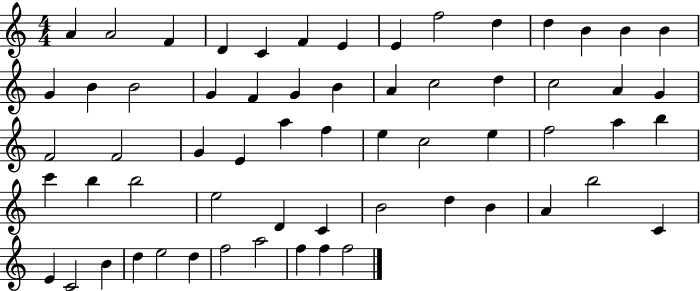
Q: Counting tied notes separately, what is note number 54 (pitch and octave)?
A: B4